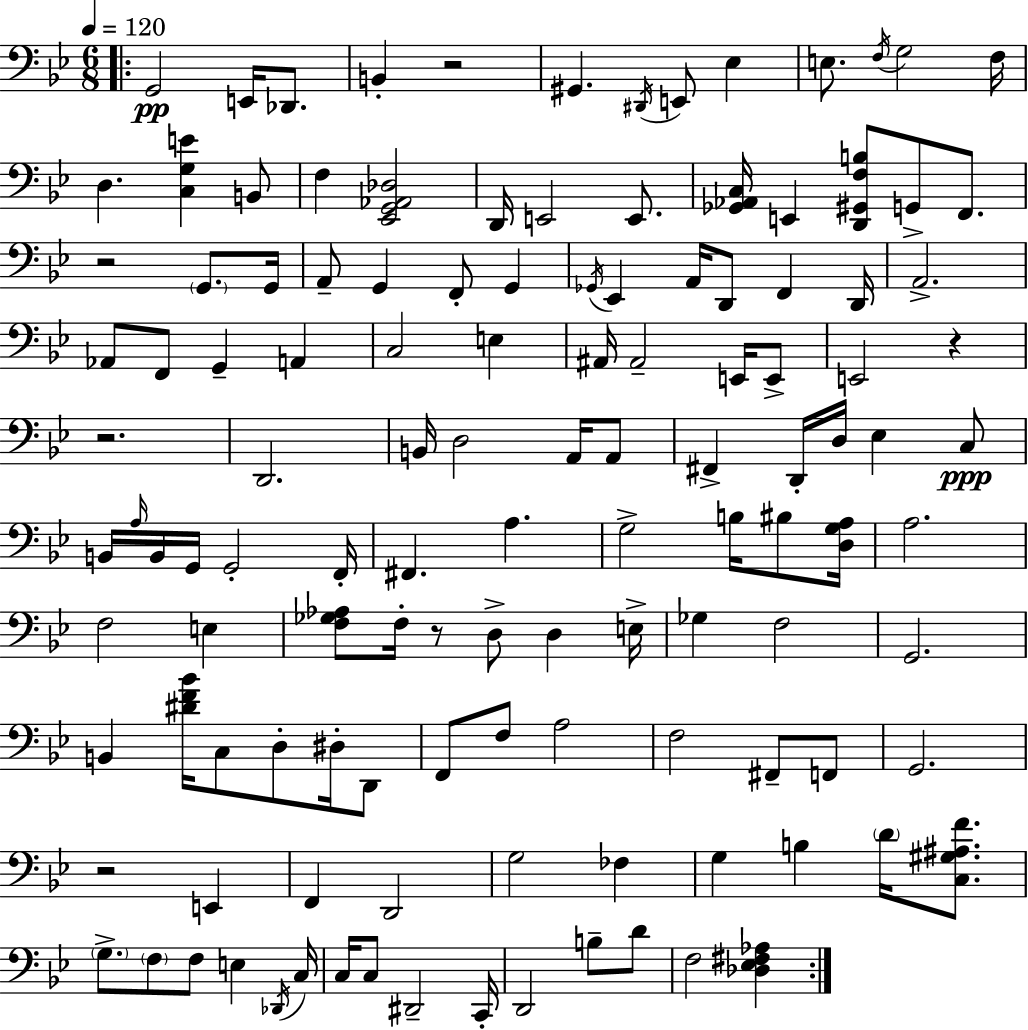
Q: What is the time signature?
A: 6/8